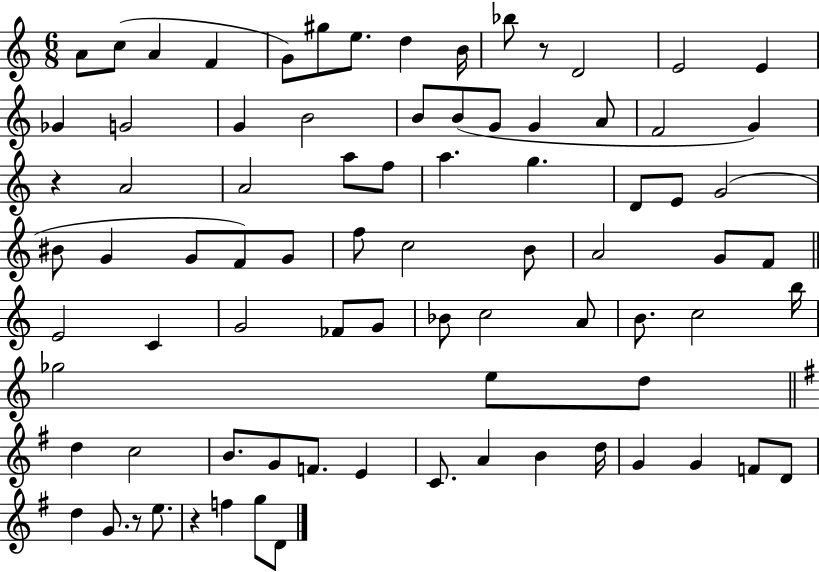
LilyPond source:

{
  \clef treble
  \numericTimeSignature
  \time 6/8
  \key c \major
  a'8 c''8( a'4 f'4 | g'8) gis''8 e''8. d''4 b'16 | bes''8 r8 d'2 | e'2 e'4 | \break ges'4 g'2 | g'4 b'2 | b'8 b'8( g'8 g'4 a'8 | f'2 g'4) | \break r4 a'2 | a'2 a''8 f''8 | a''4. g''4. | d'8 e'8 g'2( | \break bis'8 g'4 g'8 f'8) g'8 | f''8 c''2 b'8 | a'2 g'8 f'8 | \bar "||" \break \key a \minor e'2 c'4 | g'2 fes'8 g'8 | bes'8 c''2 a'8 | b'8. c''2 b''16 | \break ges''2 e''8 d''8 | \bar "||" \break \key e \minor d''4 c''2 | b'8. g'8 f'8. e'4 | c'8. a'4 b'4 d''16 | g'4 g'4 f'8 d'8 | \break d''4 g'8. r8 e''8. | r4 f''4 g''8 d'8 | \bar "|."
}